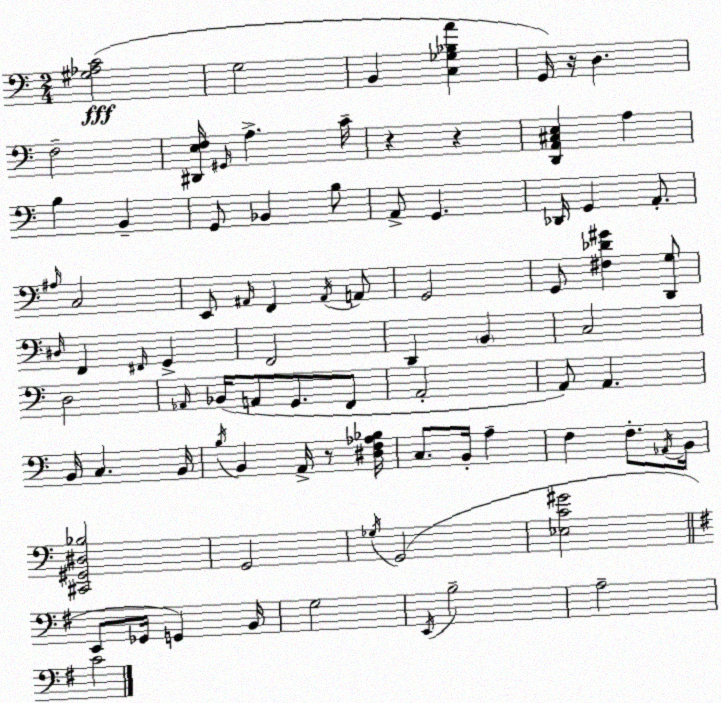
X:1
T:
M:2/4
L:1/8
K:Am clef=bass
(!fff![^G,_A,C]4 | G,4 | B,,2 [C,_G,_B,A]2 | G,,/2) z/2 D,3 |
!tenuto!F,4 | [^D,,E,F,]/2 {^G,,/2} !accent!A,3 !tenuto!C/2 | z2 z2 | [D,,A,,^C,E,]2 A,2 |
B,2 !tenuto!B,,2 | G,, _B,,2 =B, | !accent!A,, G,,3 | _D,,/2 G,,2 .A,,3/2 |
{^A,/2} C,4 | E,, {^A,,/2} F,,2 {/^A,,/2} =A,, | G,,4 | G,, [^F,_D^G]2 [=D,,=G,] |
{^D,/2} F,,2 {^F,,/2} !accent!G,,2 | F,,4 | D,,2 B,,2 | C,4 |
D,4 | {_A,,/2} (_B,,/2 =A,, G,,3/2 F,, | .A,,4 | A,,) A,,3 |
B,,/2 C,3 B,,/2 | {/B,/2} B,,2 !accent!A,,/2 z [^D,F,_A,_B,]/2 | C,3/2 .B,,/2 !tenuto!A,2 | F,2 .F,3/2 {/_A,,/2} B,,/2 |
[^C,,^G,,^D,_B,]4 | G,,4 | {/_G,/2} (=G,,4 | [_E,C^G]4 ||
K:G clef=bass
E,, _G,,/2 =G,,2) B,,/2 | G,4 | {/E,,/2} !tenuto!B,4 | !tenuto!A,4 |
C4 |]